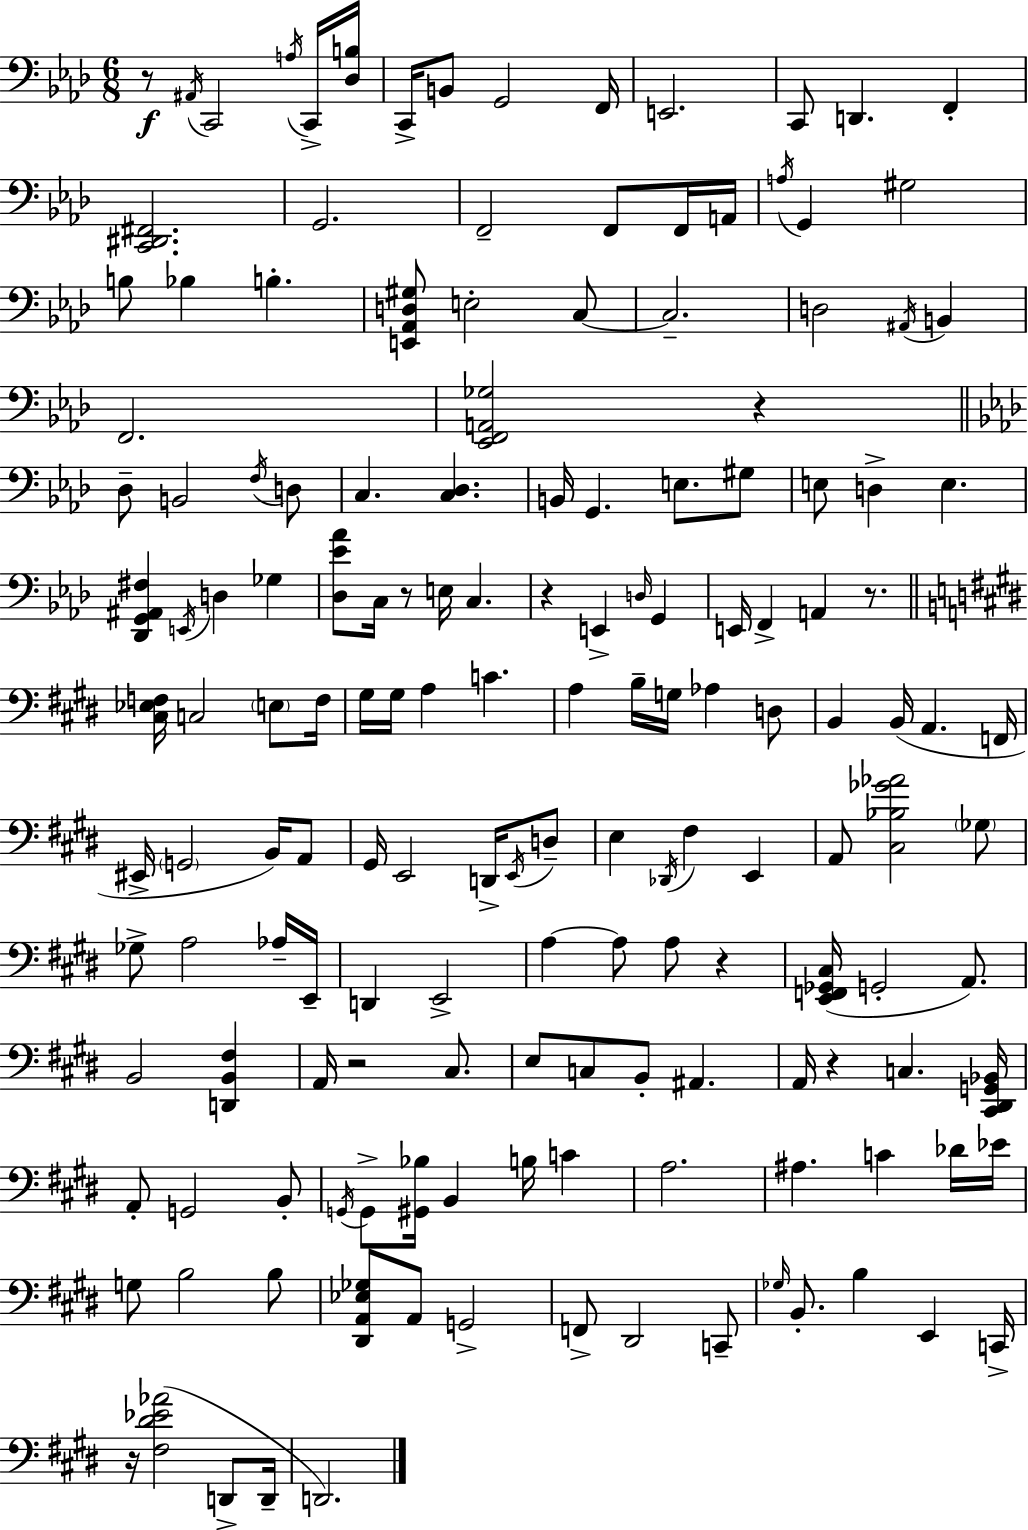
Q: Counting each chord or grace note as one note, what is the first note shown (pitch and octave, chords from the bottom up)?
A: A#2